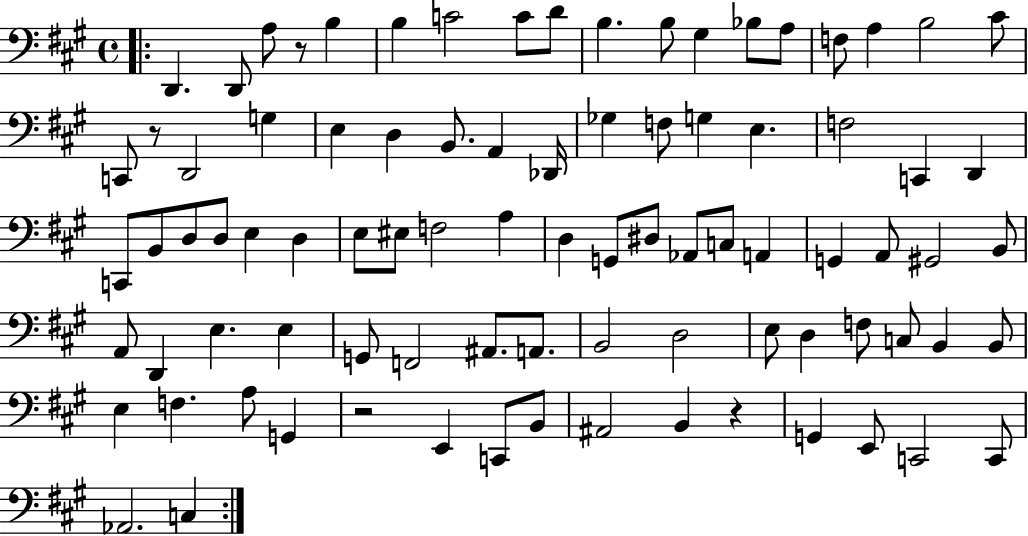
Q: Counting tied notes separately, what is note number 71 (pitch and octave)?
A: A3